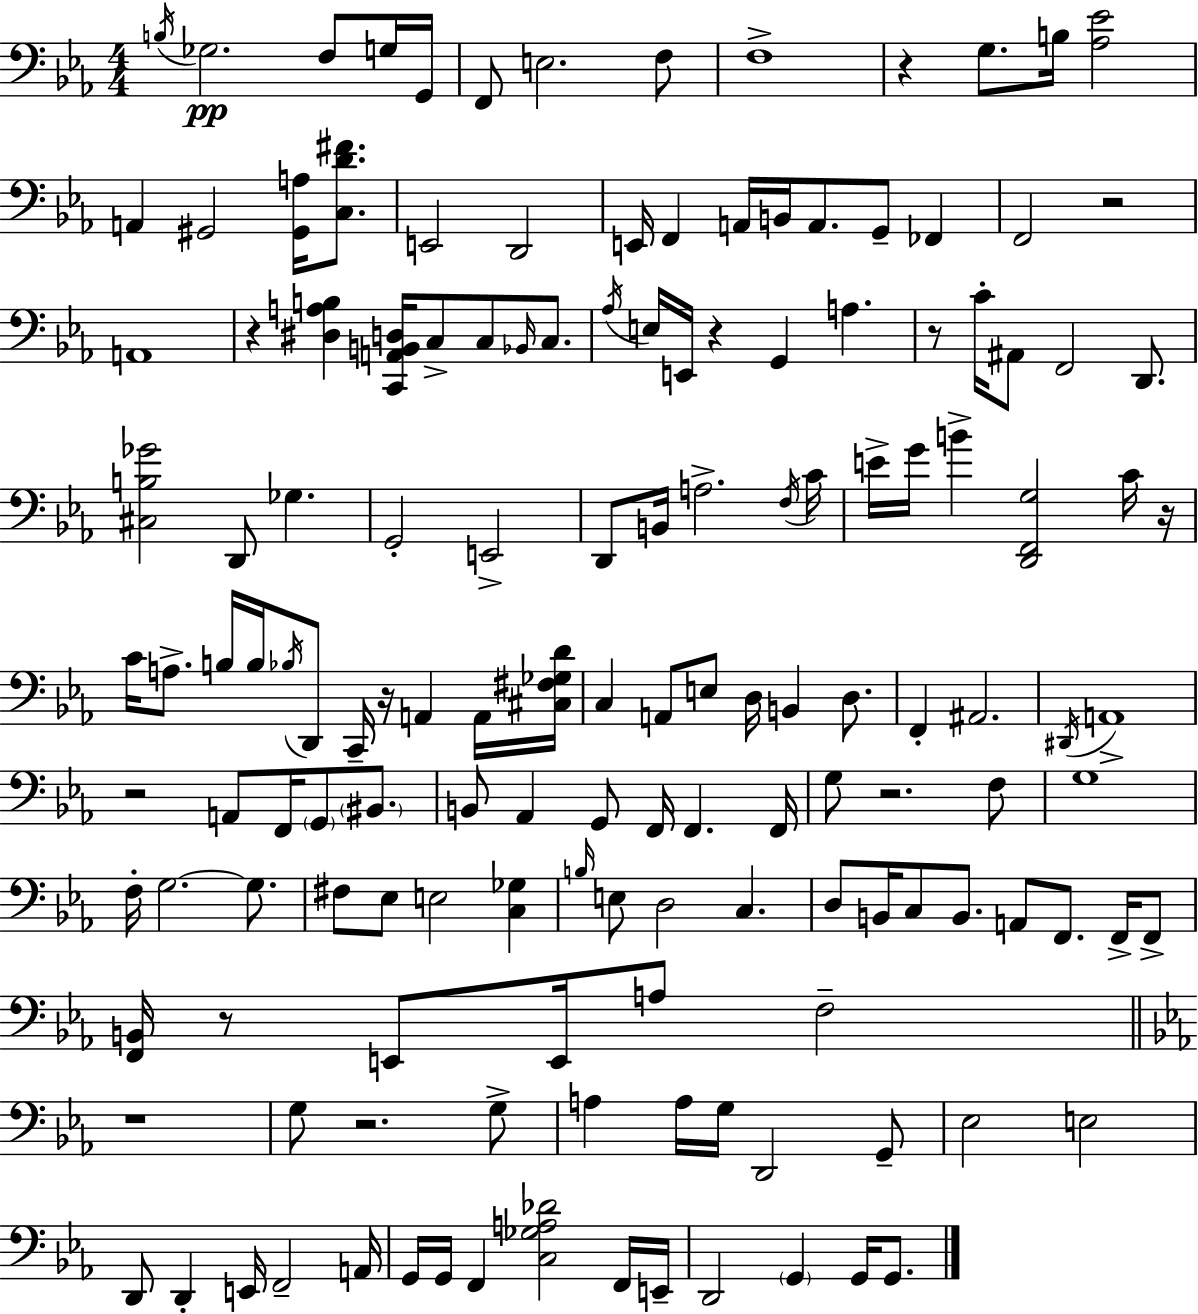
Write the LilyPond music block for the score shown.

{
  \clef bass
  \numericTimeSignature
  \time 4/4
  \key ees \major
  \acciaccatura { b16 }\pp ges2. f8 g16 g,16 | f,8 e2. f8 | f1-> | r4 g8. b16 <aes ees'>2 | \break a,4 gis,2 <gis, a>16 <c d' fis'>8. | e,2 d,2 | e,16 f,4 a,16 b,16 a,8. g,8-- fes,4 | f,2 r2 | \break a,1 | r4 <dis a b>4 <c, a, b, d>16 c8-> c8 \grace { bes,16 } c8. | \acciaccatura { aes16 } e16 e,16 r4 g,4 a4. | r8 c'16-. ais,8 f,2 d,8. | \break <cis b ges'>2 d,8 ges4. | g,2-. e,2-> | d,8 b,16 a2.-> \acciaccatura { f16 } c'16 | e'16-> g'16 b'4-> <d, f, g>2 c'16 r16 | \break c'16 a8.-> b16 b16 \acciaccatura { bes16 } d,8 c,16-- r16 a,4 a,16 <cis fis ges d'>16 | c4 a,8 e8 d16 b,4 d8. | f,4-. ais,2. | \acciaccatura { dis,16 } a,1-> | \break r2 a,8 f,16 \parenthesize g,8 \parenthesize bis,8. | b,8 aes,4 g,8 f,16 f,4. f,16 | g8 r2. f8 | g1 | \break f16-. g2.~ g8. | fis8 ees8 e2 <c ges>4 | \grace { b16 } e8 d2 c4. | d8 b,16 c8 b,8. a,8 f,8. f,16-> f,8-> | \break <f, b,>16 r8 e,8 e,16 a8 f2-- | \bar "||" \break \key ees \major r1 | g8 r2. g8-> | a4 a16 g16 d,2 g,8-- | ees2 e2 | \break d,8 d,4-. e,16 f,2-- a,16 | g,16 g,16 f,4 <c ges a des'>2 f,16 e,16-- | d,2 \parenthesize g,4 g,16 g,8. | \bar "|."
}